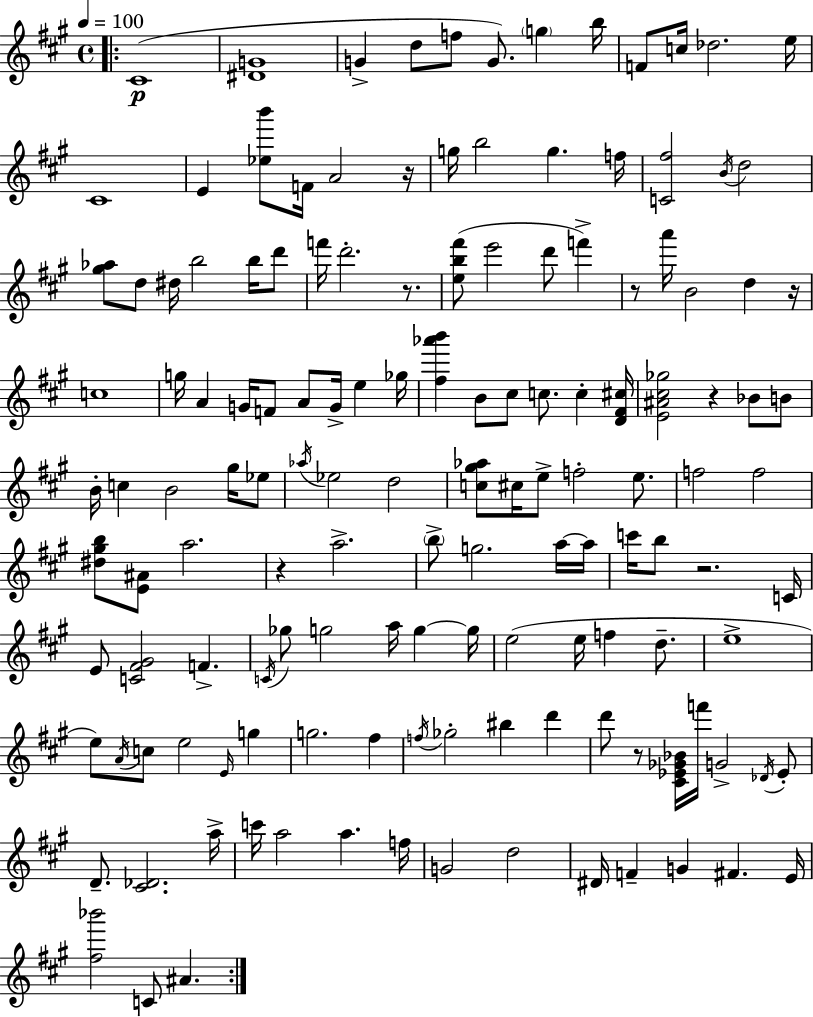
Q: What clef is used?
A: treble